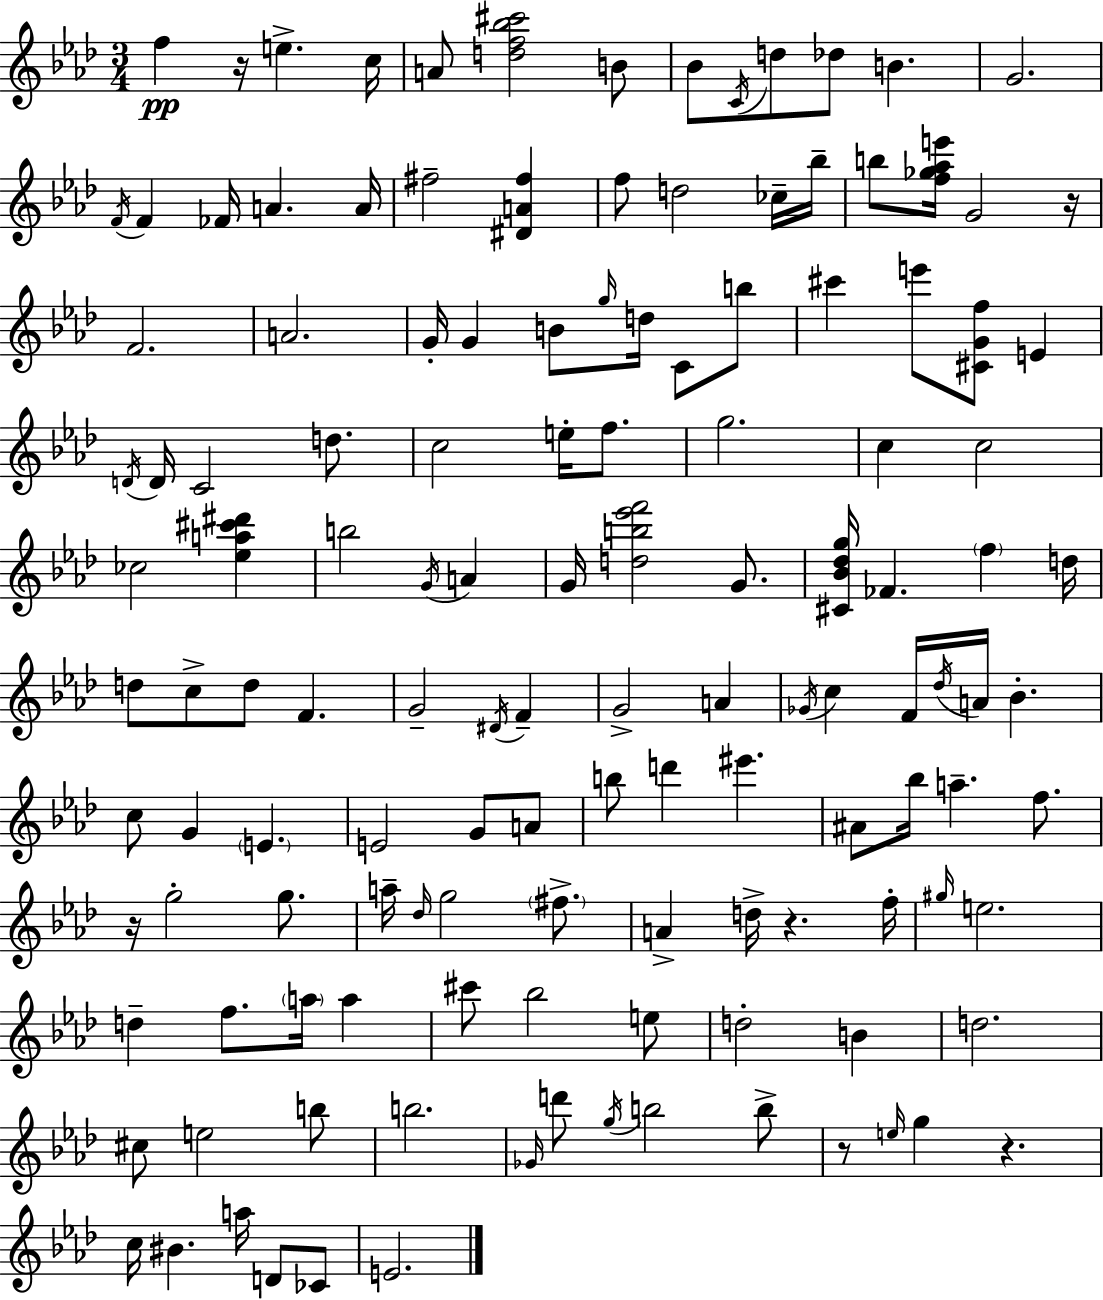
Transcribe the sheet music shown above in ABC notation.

X:1
T:
M:3/4
L:1/8
K:Ab
!pp!f2 z/2 !accent!=e3 c/2 | =A [=dfb^c']4 =B | B {/C/2} =d _d =B3 | G6 |
{/F/2} F2 _F/2 =A3 =A/2 | !tenuto!^f4 [^D=A^f]2 | f =d4 !tenuto!_c/2 !tenuto!b/2 | =b [f_ga=e']/2 =G4 z/2 |
F6 | =A6 | .G/2 G2 =B {g/2} =d/2 C =b | ^c'2 =e' [^CGf] =E2 |
{/=D/2} =D/2 C4 =d3/2 | c4 .=e/2 f3/2 | g6 | c2 c4 |
_c4 [e=a^c'^d']2 | =b4 {/G/2} =A2 | G/2 [=d=be'f']4 G3/2 | [^CBdg]/2 _F3 =f2 =d/2 |
=d !accent!c =d F3 | !tenuto!G4 {/^D/2} !tenuto!F2 | !accent!G4 =A2 | {/_G/2} c2 F/2 {/d/2} =A/2 .B3 |
c G2 =E3 | =E4 G =A | =b =d'2 ^e'3 | ^A b/2 !tenuto!=a3 f3/2 |
z/2 .g4 g3/2 | !tenuto!=a/2 {d/2} g4 !accent!^f3/2 | !accent!=A2 !accent!=d/2 z3 .f/2 | {^g/2} =e6 |
!tenuto!=d2 f3/2 =a/2 =a2 | ^c' b4 =e | .=d4 =B2 | =d6 |
^c =e4 =b | =b6 | {_G/2} =d' {/=g/2} =b4 !accent!=b | z {=e/2} g2 z3 |
c/2 ^B3 =a/2 =D _C | =E6 |]